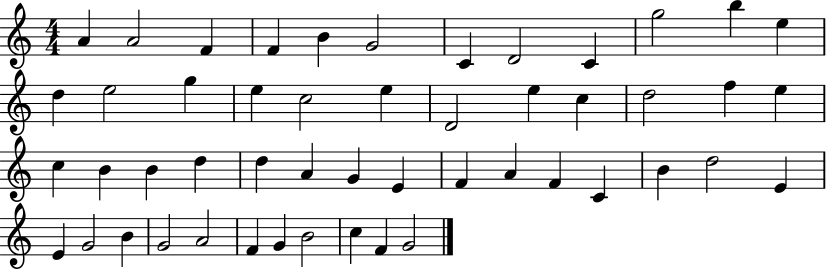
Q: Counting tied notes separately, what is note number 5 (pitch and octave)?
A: B4